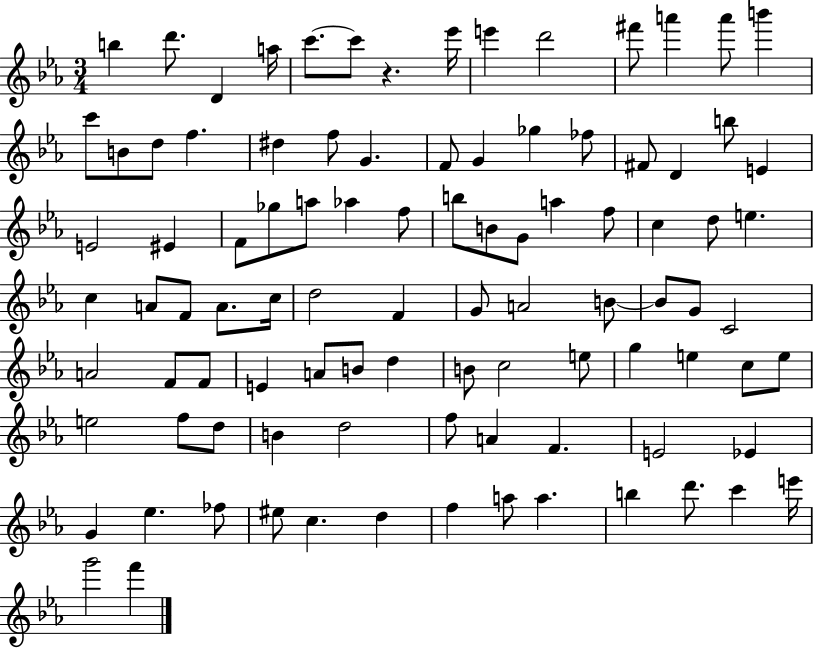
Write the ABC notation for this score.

X:1
T:
M:3/4
L:1/8
K:Eb
=b2 d'3/2 D2 =a/2 | c'3/2- c' z3 e'/2 | =e'2 d'4 | ^f' =a'2 =a' =b'2 |
c' =B d f3 | ^d2 f G3 | F G2 _g2 _f | ^F D2 =b =E2 |
=E4 ^E2 | F _g =a _a2 f | =b =B G =a2 f | c2 d =e3 |
c2 =A F =A3/2 c/2 | d4 F2 | G =A4 =B- | =B G C4 |
=A4 F F | =E2 =A =B d2 | =B c4 =e | g2 =e2 c =e |
=e4 f d | =B2 d4 | f =A2 F3 | =E4 _E2 |
G2 e3 _f | ^e c3 d2 | f2 =a =a3 | =b2 d'3/2 c'2 =e'/2 |
g'4 f'2 |]